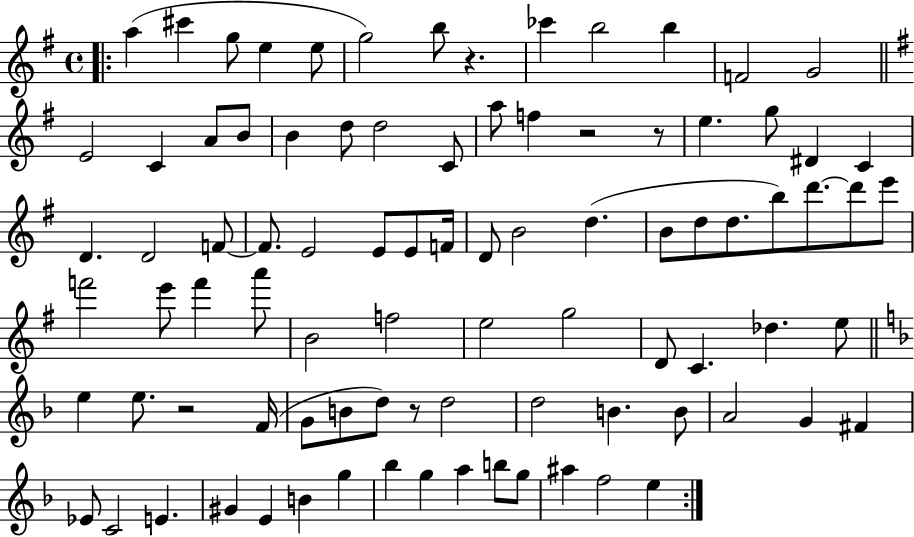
A5/q C#6/q G5/e E5/q E5/e G5/h B5/e R/q. Cb6/q B5/h B5/q F4/h G4/h E4/h C4/q A4/e B4/e B4/q D5/e D5/h C4/e A5/e F5/q R/h R/e E5/q. G5/e D#4/q C4/q D4/q. D4/h F4/e F4/e. E4/h E4/e E4/e F4/s D4/e B4/h D5/q. B4/e D5/e D5/e. B5/e D6/e. D6/e E6/e F6/h E6/e F6/q A6/e B4/h F5/h E5/h G5/h D4/e C4/q. Db5/q. E5/e E5/q E5/e. R/h F4/s G4/e B4/e D5/e R/e D5/h D5/h B4/q. B4/e A4/h G4/q F#4/q Eb4/e C4/h E4/q. G#4/q E4/q B4/q G5/q Bb5/q G5/q A5/q B5/e G5/e A#5/q F5/h E5/q